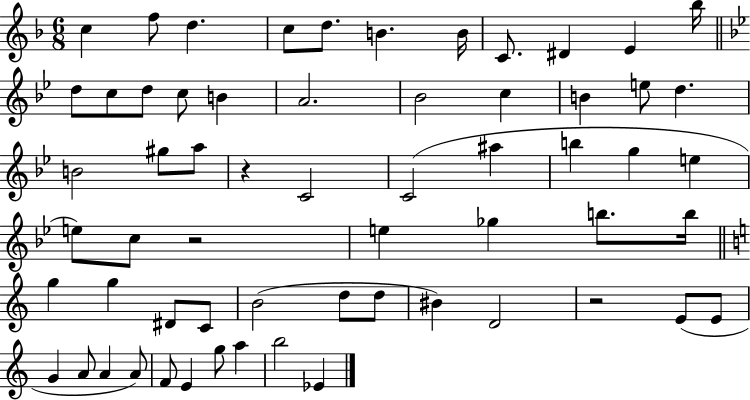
X:1
T:
M:6/8
L:1/8
K:F
c2 f d3 | c d3/2 =B3 =B/2 | C3/2 ^D2 E2 b/2 ||
K:Bb
d c d c =B2 | A6 | B4 c2 | =B2 =e d3 |
=B4 ^g a | z2 C4 | (C4 ^a2 | =b2 g2 =e2 |
=e) c z4 | =e2 _g2 =b3/2 =b/2 ||
K:C
g2 g2 ^D C | (B4 d d | ^B2) D4 | z4 (E E |
G2 A A2 A) | F E2 g a2 | b4 _E2 |]